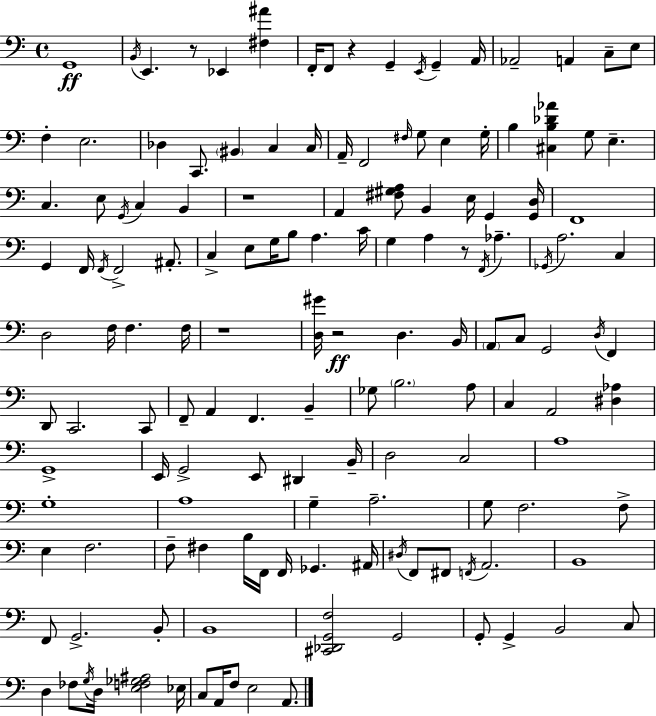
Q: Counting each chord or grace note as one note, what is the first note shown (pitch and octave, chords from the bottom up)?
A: G2